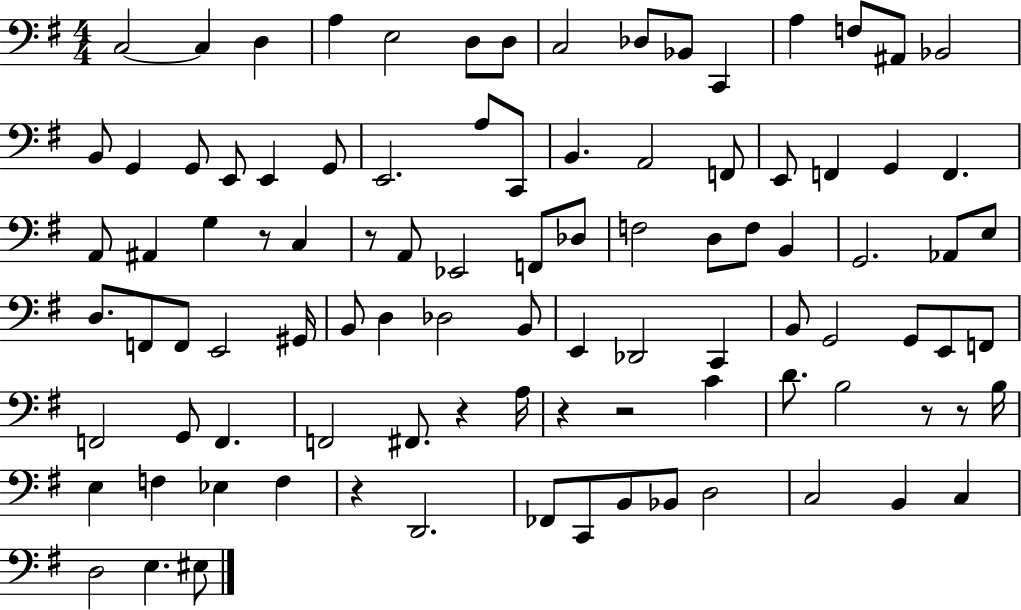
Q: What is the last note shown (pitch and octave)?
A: E#3